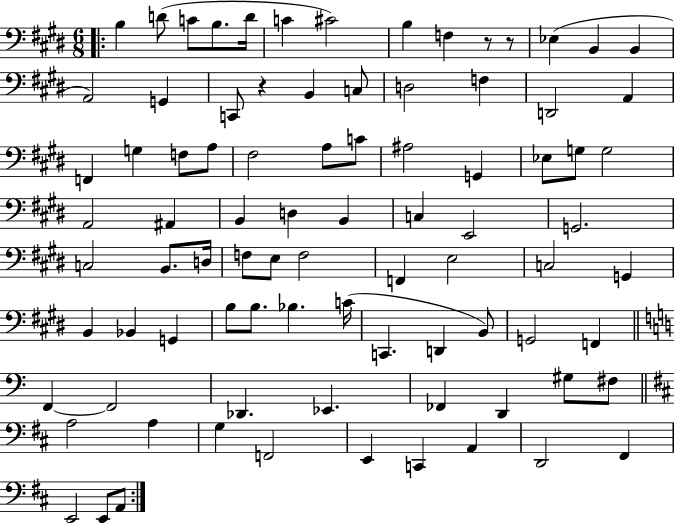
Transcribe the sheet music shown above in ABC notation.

X:1
T:
M:6/8
L:1/8
K:E clef=bass
|: B,2 (=D =C B,3/2 =D/2 | =C2 ^C4) | B,2 =F,2 z z | (_E,2 B,,2 B,,2 |
A,,4) =G,,2 | =C,, z2 B,,2 =C, | =D,4 =F,2 | =D,,4 A,,2 |
=F,,2 =G,2 =F, A, | F,4 A, =C | ^A,4 =G,,2 | _E, =G, =G,4 |
A,,4 ^A,,2 | B,,2 =D,2 B,,2 | =C,2 E,,4 | =G,,6 |
=C,4 B,,3/2 =D,/2 | =F, E, =F,4 | =F,,2 E,4 | =C,4 =G,,2 |
B,,2 _B,,2 =G,,2 | B, B,3/2 _B,3 (=C/2 | =C,,3 =D,,2 B,,) | =G,,4 =F,,2 ||
K:C clef=bass
F,,2- F,,4 | _D,,3 _E,,3 | _F,,2 D,,2 ^G, ^F, ||
K:Bm clef=bass
A,4 A,2 | G,2 =F,,4 | E,,2 =C,,2 A,,2 | D,,4 F,,2 |
E,,4 E,, A,, :|